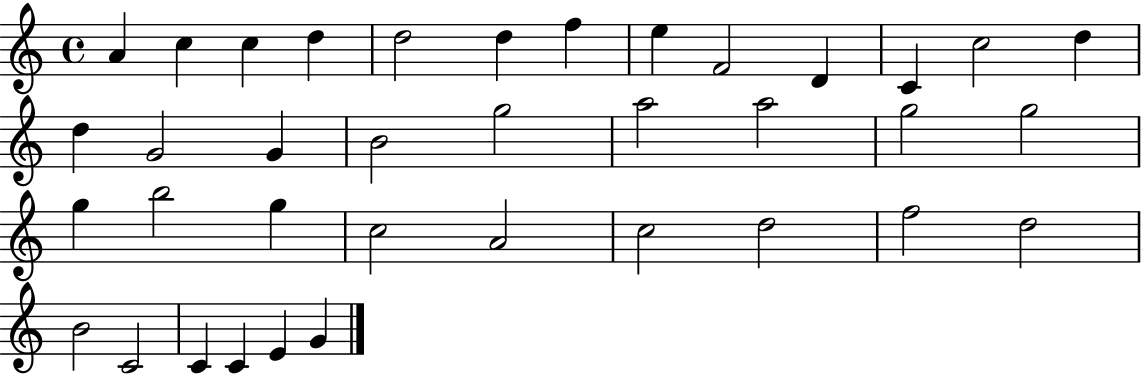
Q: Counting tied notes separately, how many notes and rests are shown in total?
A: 37